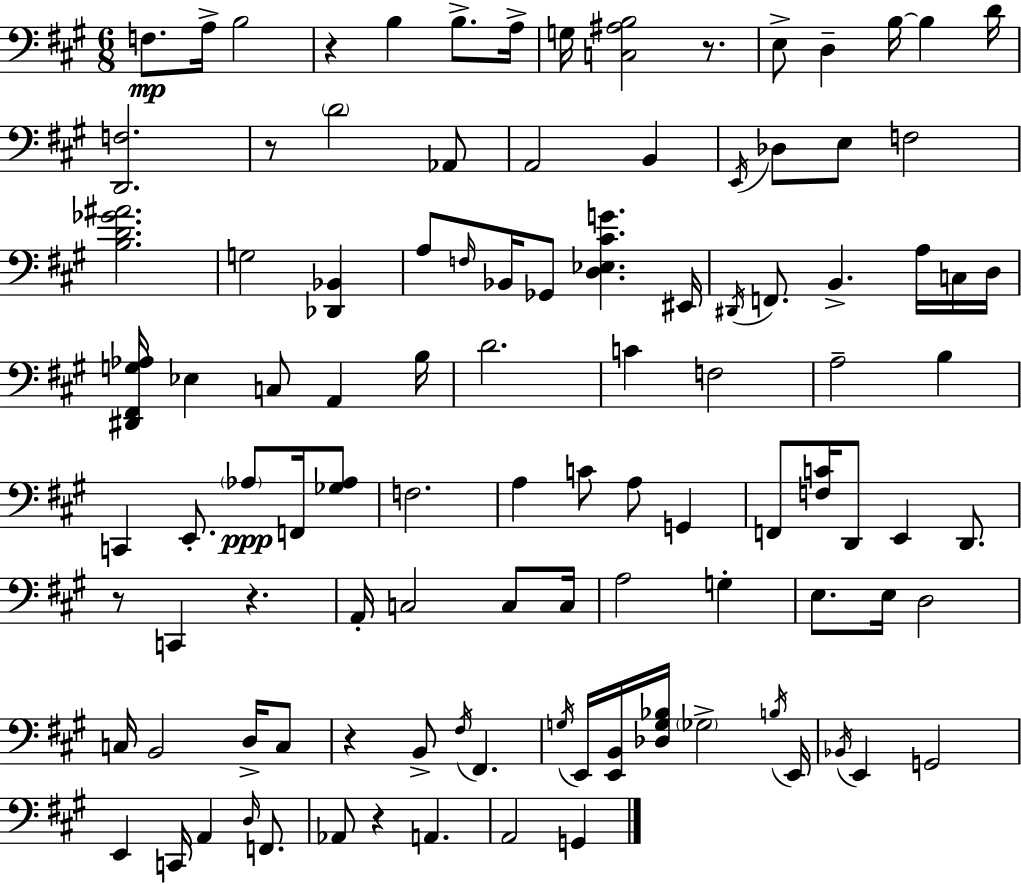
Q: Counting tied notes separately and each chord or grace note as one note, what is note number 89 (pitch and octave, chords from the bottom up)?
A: G2